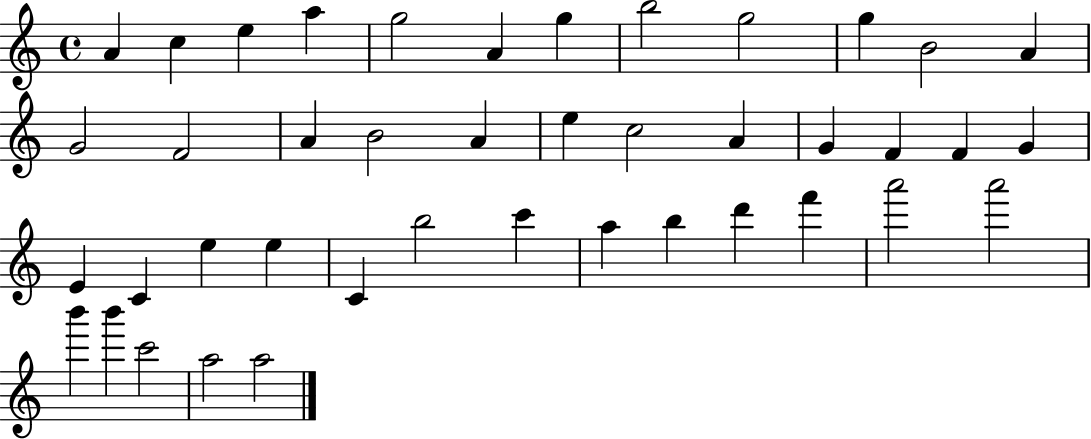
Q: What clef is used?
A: treble